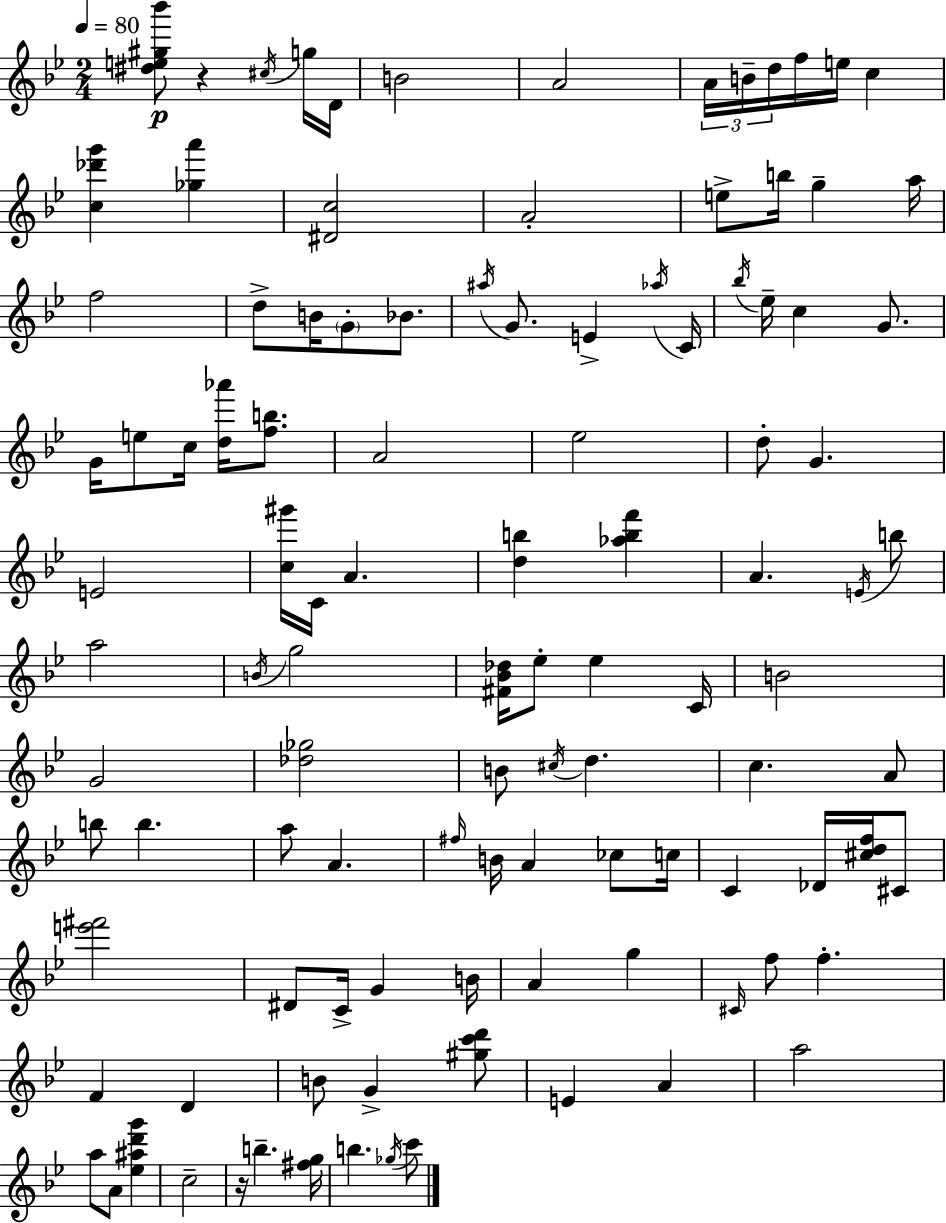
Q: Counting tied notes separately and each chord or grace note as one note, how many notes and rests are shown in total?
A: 109